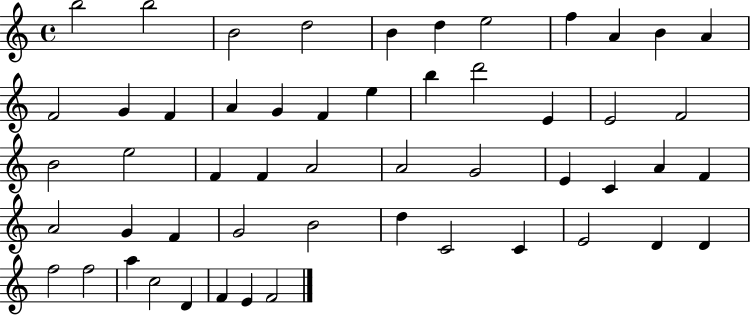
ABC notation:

X:1
T:
M:C
L:1/8
K:C
b4 b4 | B4 d4 | B2 d2 e4 | f2 A2 B2 A2 |
F4 G2 F2 | A2 G2 F2 e2 | b2 d'4 E2 | E4 F4 |
B4 e4 | F2 F2 A4 | A4 G4 | E2 C2 A2 F2 |
A4 G2 F2 | G4 B4 | d2 C4 C2 | E4 D2 D2 |
f4 f4 | a2 c4 D2 | F2 E2 F4 |]